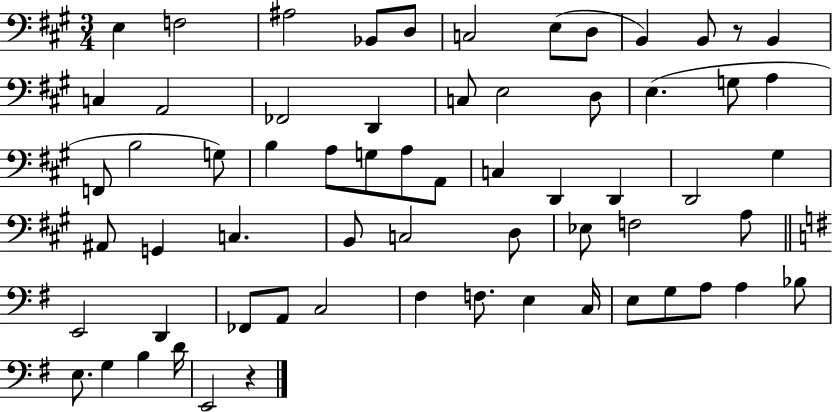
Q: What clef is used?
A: bass